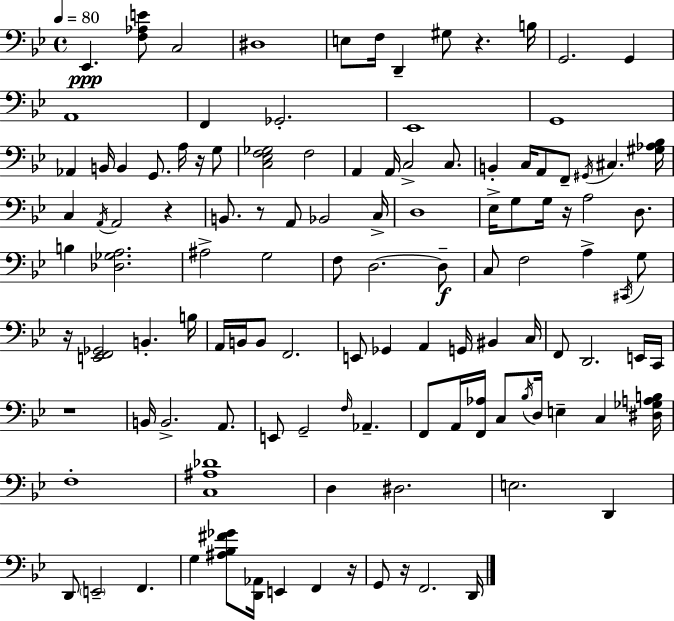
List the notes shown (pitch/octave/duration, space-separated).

Eb2/q. [F3,Ab3,E4]/e C3/h D#3/w E3/e F3/s D2/q G#3/e R/q. B3/s G2/h. G2/q A2/w F2/q Gb2/h. Eb2/w G2/w Ab2/q B2/s B2/q G2/e. A3/s R/s G3/e [C3,Eb3,F3,Gb3]/h F3/h A2/q A2/s C3/h C3/e. B2/q C3/s A2/e F2/e {G#2/s} C#3/q. [G#3,Ab3,Bb3]/s C3/q {A2/s} A2/h R/q B2/e. R/e A2/e Bb2/h C3/s D3/w Eb3/s G3/e G3/s R/s A3/h D3/e. B3/q [Db3,Gb3,A3]/h. A#3/h G3/h F3/e D3/h. D3/e C3/e F3/h A3/q {C#2/s} G3/e R/s [E2,F2,Gb2]/h B2/q. B3/s A2/s B2/s B2/e F2/h. E2/e Gb2/q A2/q G2/s B#2/q C3/s F2/e D2/h. E2/s C2/s R/w B2/s B2/h. A2/e. E2/e G2/h {F3/s} Ab2/q. F2/e A2/s [F2,Ab3]/s C3/e {Bb3/s} D3/s E3/q C3/q [D#3,Gb3,A3,B3]/s F3/w [C3,A#3,Db4]/w D3/q D#3/h. E3/h. D2/q D2/e E2/h F2/q. G3/q [A#3,Bb3,F#4,Gb4]/e [D2,Ab2]/s E2/q F2/q R/s G2/e R/s F2/h. D2/s